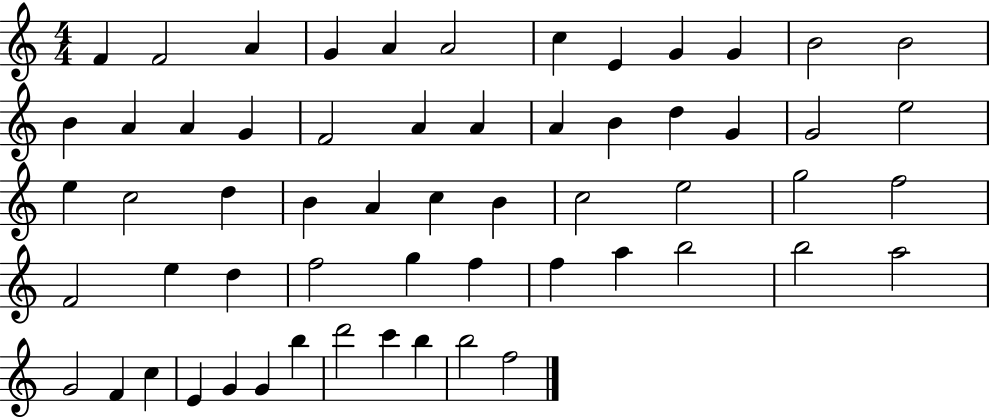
F4/q F4/h A4/q G4/q A4/q A4/h C5/q E4/q G4/q G4/q B4/h B4/h B4/q A4/q A4/q G4/q F4/h A4/q A4/q A4/q B4/q D5/q G4/q G4/h E5/h E5/q C5/h D5/q B4/q A4/q C5/q B4/q C5/h E5/h G5/h F5/h F4/h E5/q D5/q F5/h G5/q F5/q F5/q A5/q B5/h B5/h A5/h G4/h F4/q C5/q E4/q G4/q G4/q B5/q D6/h C6/q B5/q B5/h F5/h